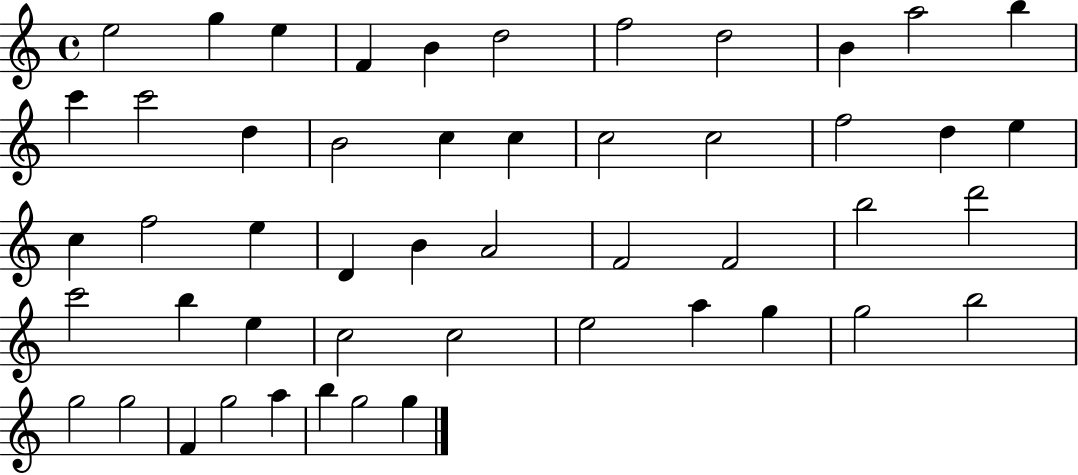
E5/h G5/q E5/q F4/q B4/q D5/h F5/h D5/h B4/q A5/h B5/q C6/q C6/h D5/q B4/h C5/q C5/q C5/h C5/h F5/h D5/q E5/q C5/q F5/h E5/q D4/q B4/q A4/h F4/h F4/h B5/h D6/h C6/h B5/q E5/q C5/h C5/h E5/h A5/q G5/q G5/h B5/h G5/h G5/h F4/q G5/h A5/q B5/q G5/h G5/q